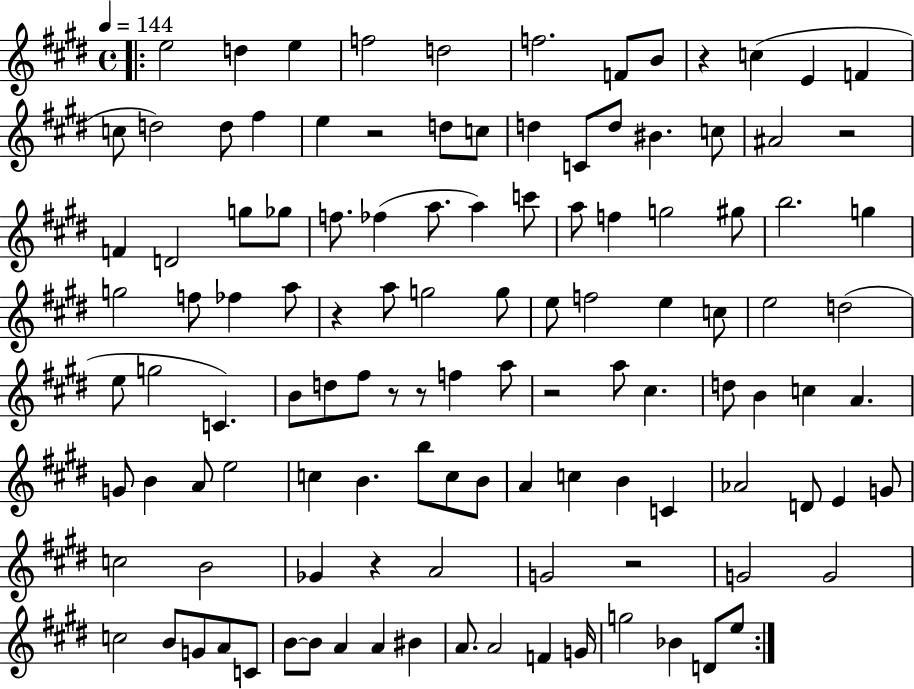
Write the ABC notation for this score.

X:1
T:
M:C
L:1/8
Q:1/4=144
K:E
|: e4 =d2 e2 | =f4 =d4 | =f6 =F B | z2 (=c2 E2 =F2 |
=c =d4) =d f2 | e2 z4 =d =c | =d2 =C =d ^B3 =c | ^A4 z4 |
=F2 =D4 =g _g | =f3/2 (_f2 a3/2 a2) =c' | a =f2 =g4 ^g | b6 =g2 |
=g4 =f _f2 a | z2 a =g4 =g | e =f4 e2 =c | e4 (=d4 |
e =g4 =C3) | B =d f z z =f2 a | z4 a c3 | =d B2 =c2 A3 |
=G B2 A e4 | =c2 B3 b =c B | A2 =c2 B2 =C2 | _A4 =D E2 =G |
=c4 B4 | _G2 z2 A4 | =G4 z4 | =G4 =G4 |
=c4 B =G A =C | B- B A2 A2 ^B2 | A3/2 A4 =F2 =G/2 | =g4 _B2 =D e :|